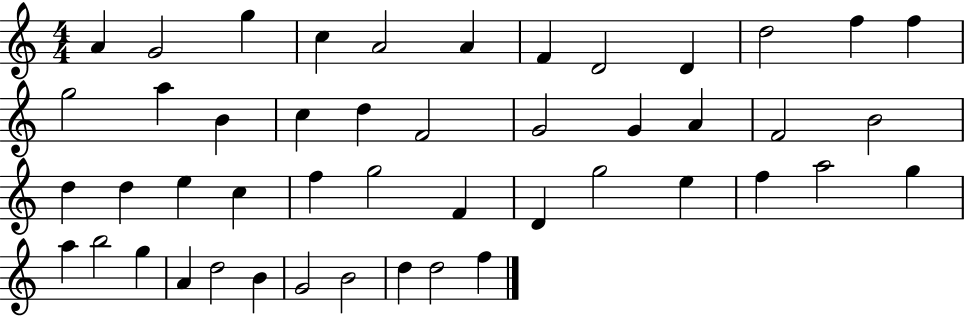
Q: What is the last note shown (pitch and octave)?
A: F5